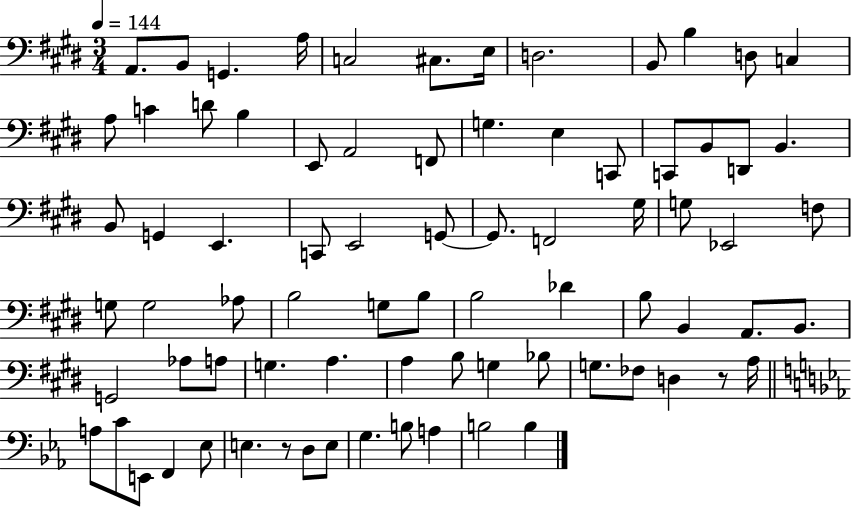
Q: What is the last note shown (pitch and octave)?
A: B3